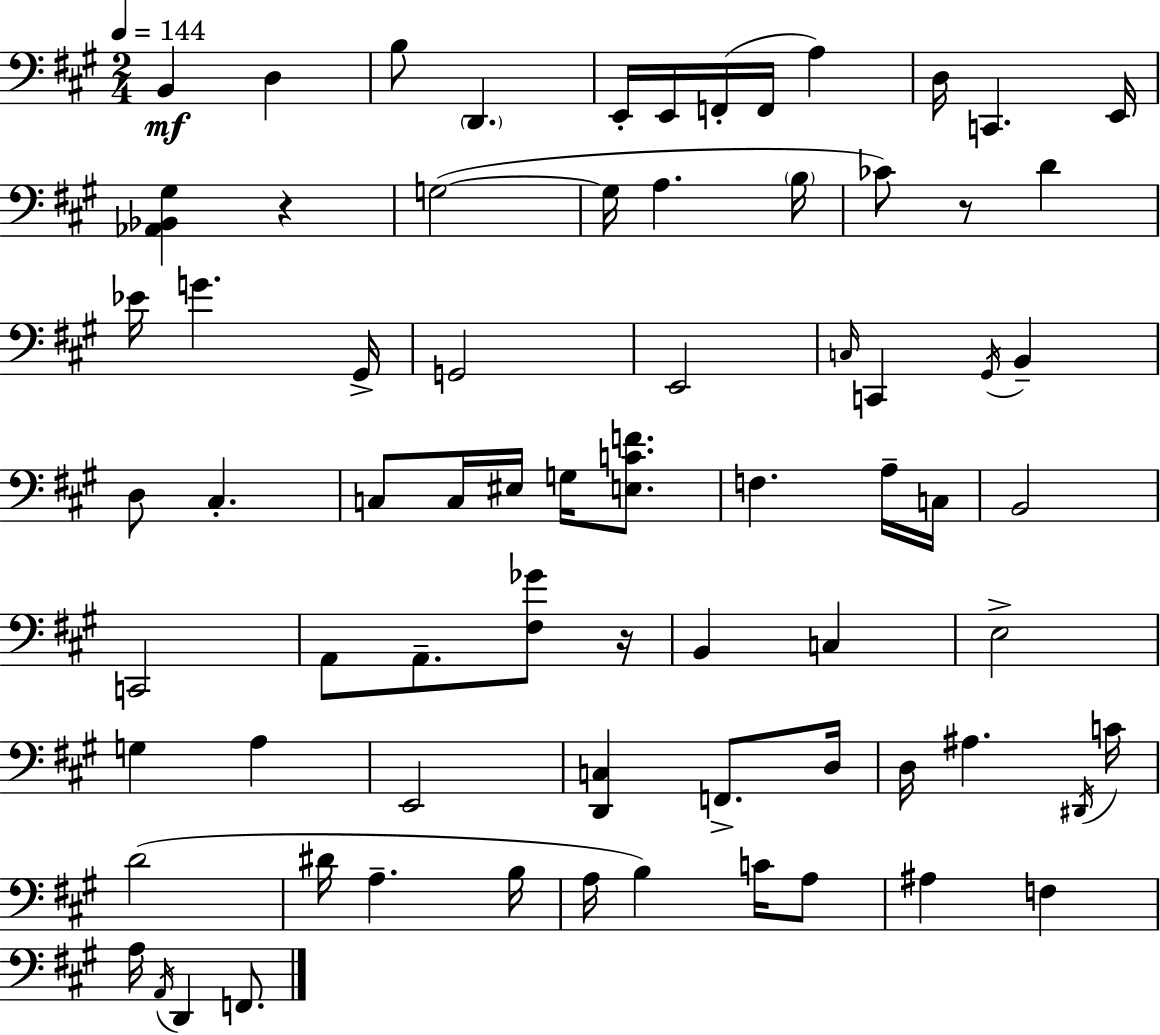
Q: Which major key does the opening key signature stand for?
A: A major